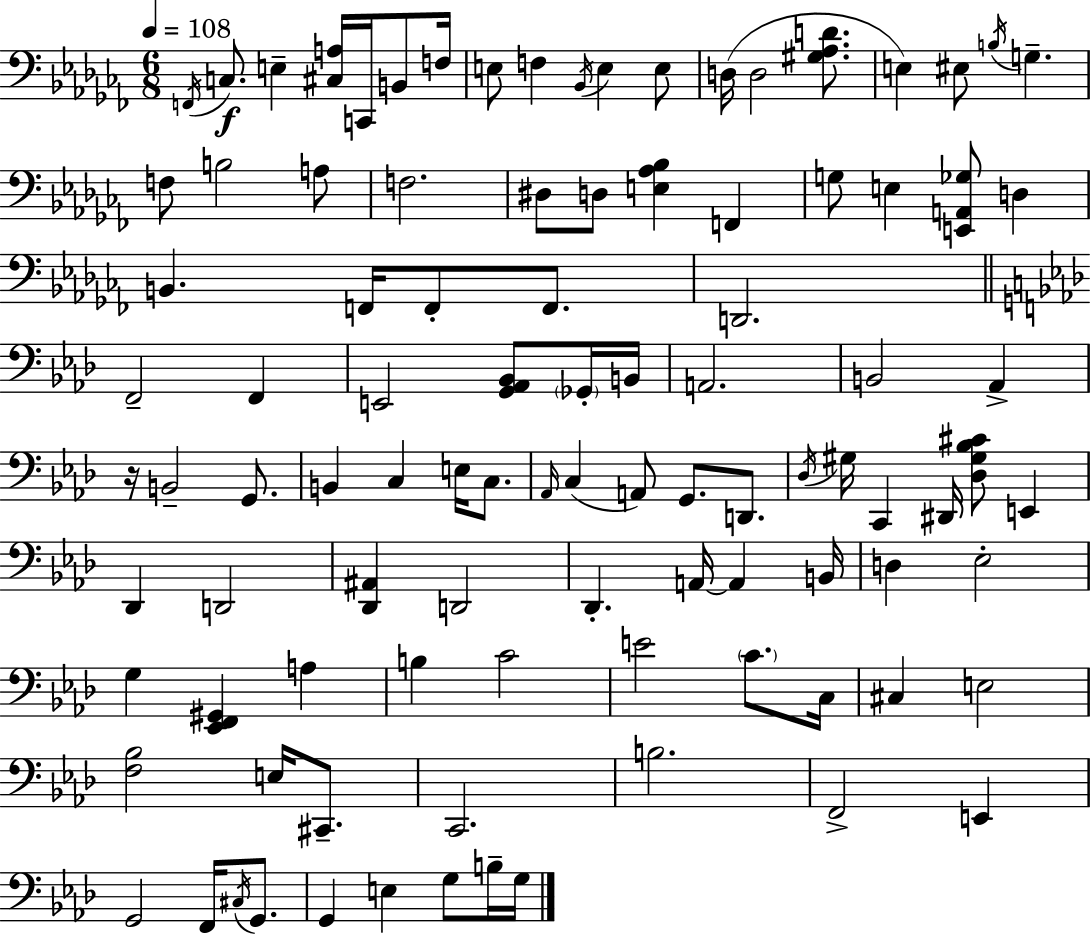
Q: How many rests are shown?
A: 1